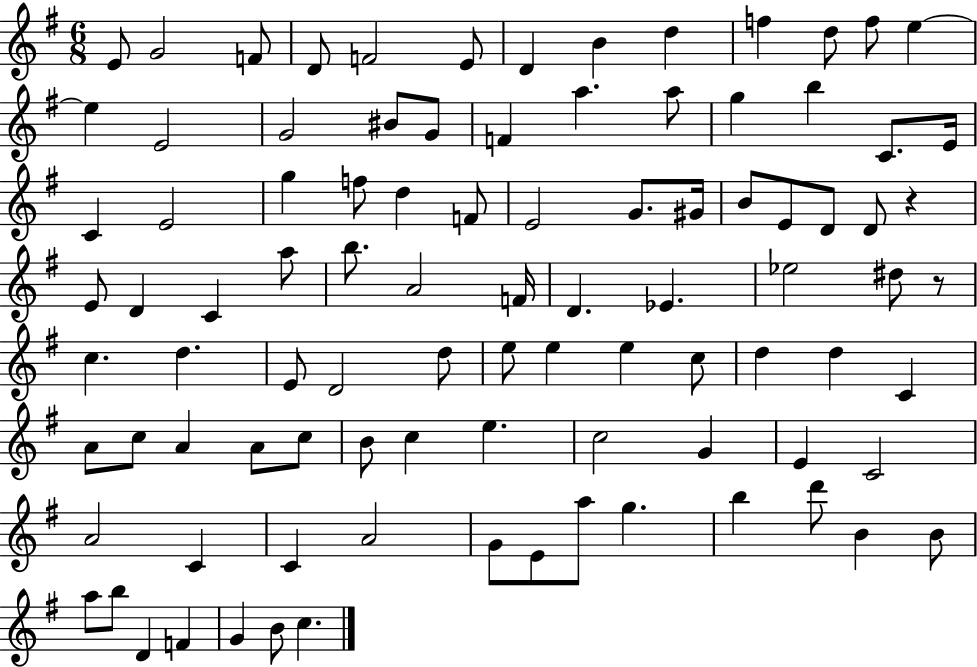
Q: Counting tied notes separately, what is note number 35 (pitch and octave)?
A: B4